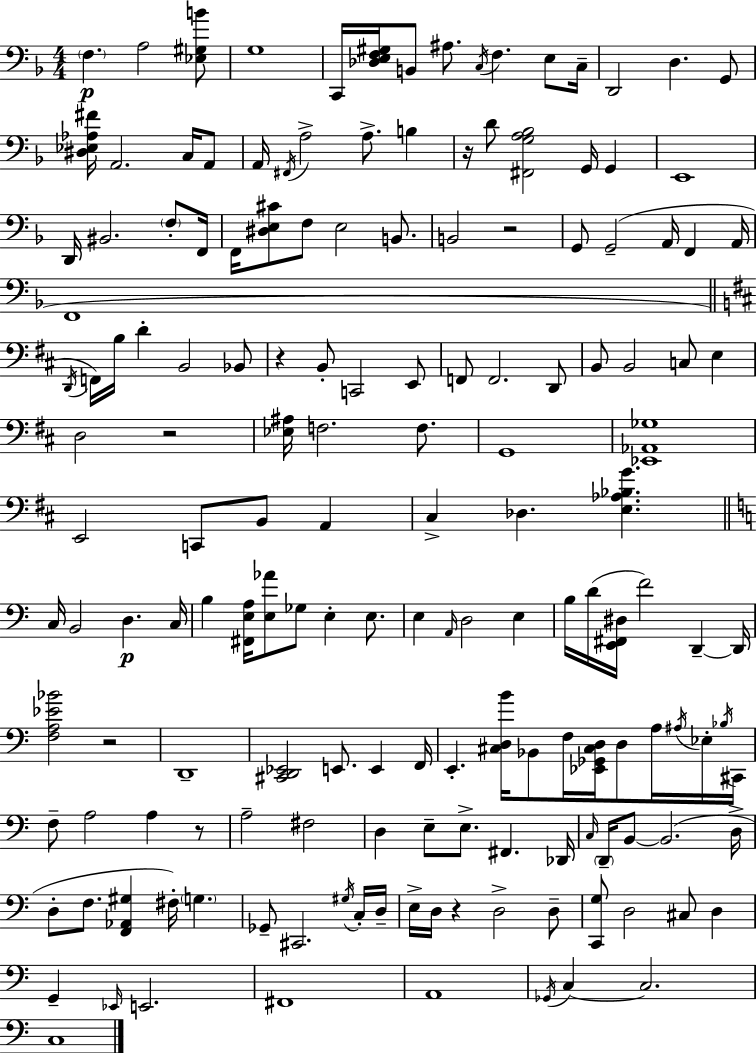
{
  \clef bass
  \numericTimeSignature
  \time 4/4
  \key f \major
  \parenthesize f4.\p a2 <ees gis b'>8 | g1 | c,16 <des e f gis>16 b,8 ais8. \acciaccatura { c16 } f4. e8 c16-- | d,2 d4. g,8 | \break <dis ees aes fis'>16 a,2. c16 a,8 | a,16 \acciaccatura { fis,16 } a2-> a8.-> b4 | r16 d'8 <fis, g a bes>2 g,16 g,4 | e,1 | \break d,16 bis,2. \parenthesize f8-. f,16 | f,16 <dis e cis'>8 f8 e2 b,8. | b,2 r2 | g,8 g,2--( a,16 f,4 a,16 | \break f,1 | \bar "||" \break \key d \major \acciaccatura { d,16 }) f,16 b16 d'4-. b,2 bes,8 | r4 b,8-. c,2 e,8 | f,8 f,2. d,8 | b,8 b,2 c8 e4 | \break d2 r2 | <ees ais>16 f2. f8. | g,1 | <ees, aes, ges>1 | \break e,2 c,8 b,8 a,4 | cis4-> des4. <e aes bes g'>4. | \bar "||" \break \key c \major c16 b,2 d4.\p c16 | b4 <fis, e a>16 <e aes'>8 ges8 e4-. e8. | e4 \grace { a,16 } d2 e4 | b16 d'16( <e, fis, dis>16 f'2) d,4--~ d,16 | \break <f a ees' bes'>2 r2 | d,1-- | <cis, d, ees,>2 e,8. e,4 f,16 | e,4.-. <cis d b'>16 bes,8 f16 <ees, ges, cis d>16 d8 a16 \acciaccatura { ais16 } ees16-. \acciaccatura { bes16 } cis,16 | \break f8-- a2 a4 r8 | a2-- fis2 | d4 e8-- e8.-> fis,4. des,16 | \grace { c16 } \parenthesize d,16-- b,8~ b,2.( d16-> | \break d8-. f8. <f, aes, gis>4 fis16-.) \parenthesize g4. | ges,8-- cis,2. \acciaccatura { gis16 } c16-. d16-- | e16-> d16 r4 d2-> d8-- | <c, g>8 d2 cis8 d4 | \break g,4-- \grace { ees,16 } e,2. | fis,1 | a,1 | \acciaccatura { ges,16 } c4~ c2. | \break c1 | \bar "|."
}